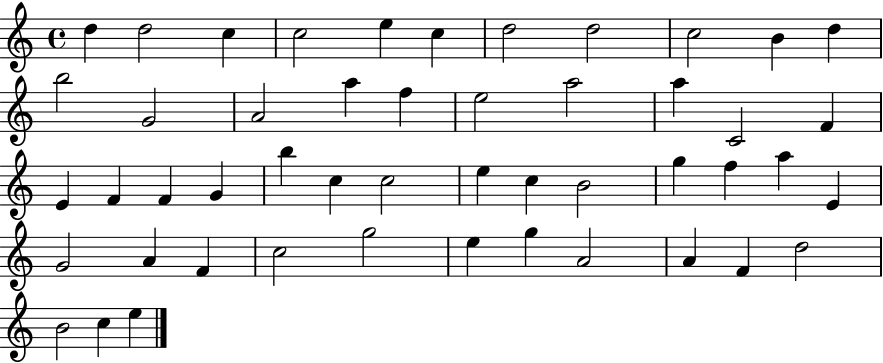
{
  \clef treble
  \time 4/4
  \defaultTimeSignature
  \key c \major
  d''4 d''2 c''4 | c''2 e''4 c''4 | d''2 d''2 | c''2 b'4 d''4 | \break b''2 g'2 | a'2 a''4 f''4 | e''2 a''2 | a''4 c'2 f'4 | \break e'4 f'4 f'4 g'4 | b''4 c''4 c''2 | e''4 c''4 b'2 | g''4 f''4 a''4 e'4 | \break g'2 a'4 f'4 | c''2 g''2 | e''4 g''4 a'2 | a'4 f'4 d''2 | \break b'2 c''4 e''4 | \bar "|."
}